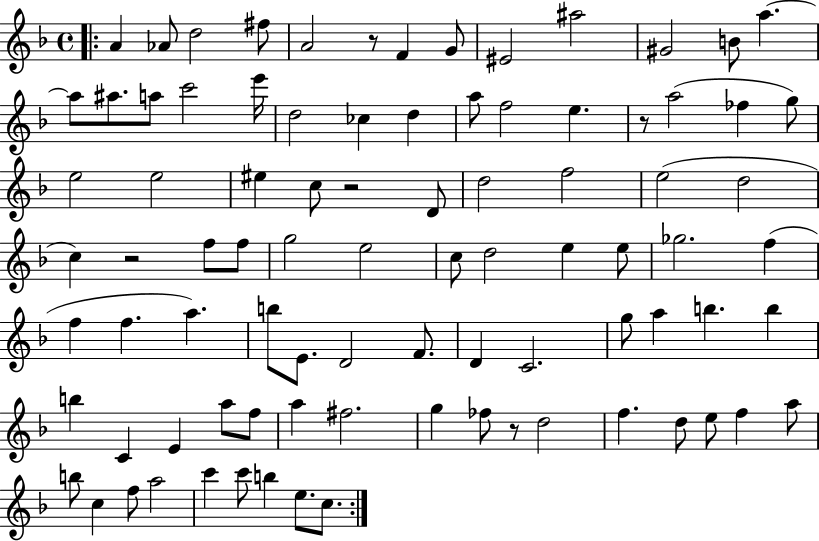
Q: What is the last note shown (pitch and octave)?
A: C5